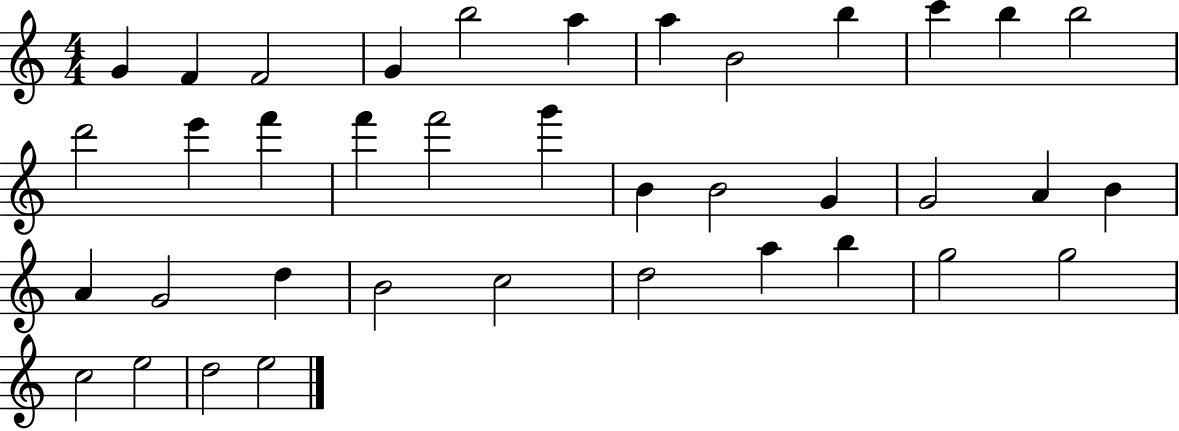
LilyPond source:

{
  \clef treble
  \numericTimeSignature
  \time 4/4
  \key c \major
  g'4 f'4 f'2 | g'4 b''2 a''4 | a''4 b'2 b''4 | c'''4 b''4 b''2 | \break d'''2 e'''4 f'''4 | f'''4 f'''2 g'''4 | b'4 b'2 g'4 | g'2 a'4 b'4 | \break a'4 g'2 d''4 | b'2 c''2 | d''2 a''4 b''4 | g''2 g''2 | \break c''2 e''2 | d''2 e''2 | \bar "|."
}